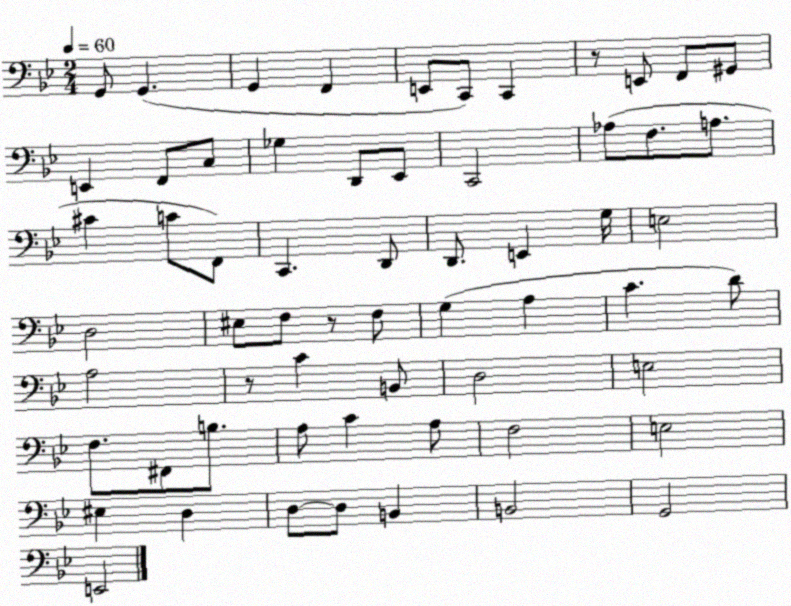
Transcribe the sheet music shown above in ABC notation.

X:1
T:
M:2/4
L:1/8
Q:1/4=60
K:Bb clef=bass
G,, (G,,3 | G,,2 F,,2 | =E,, C,,) C,,2 | z =E,, F,, ^G,, |
=E,,2 F,, C, | _G,2 D,, E,, | C,,4 | (_A, F,3/2 =A,3/2 |
^C2 =C F,,) | C,,3 D,, | D,,3/2 =E,,2 G,/2 | =E,4 |
D,4 | ^E, F, z F, | (G,2 A,2 | C3 D) |
A,4 | z C2 =B,, | D,4 | =E,4 |
F,3/2 ^F,, =B,3/2 | A, C2 A, | F,4 | =E,4 |
^E,2 D,2 | D,- D, =B,,2 | =B,,4 | G,,4 |
=E,,4 |]